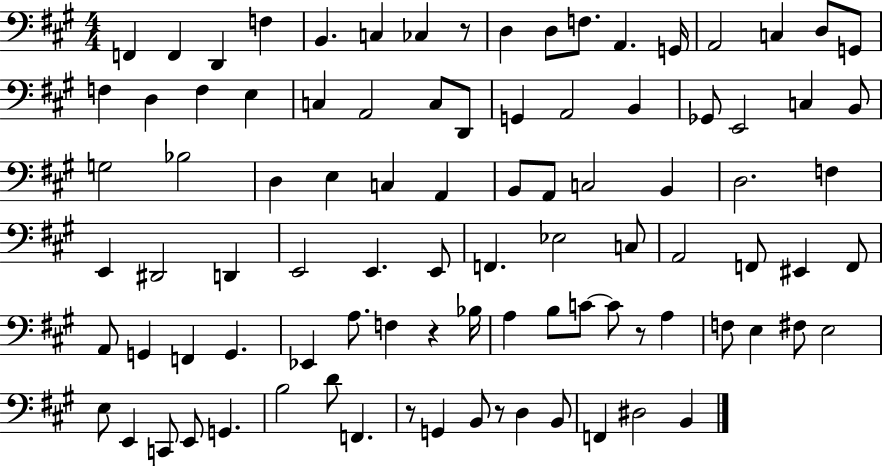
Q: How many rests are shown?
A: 5